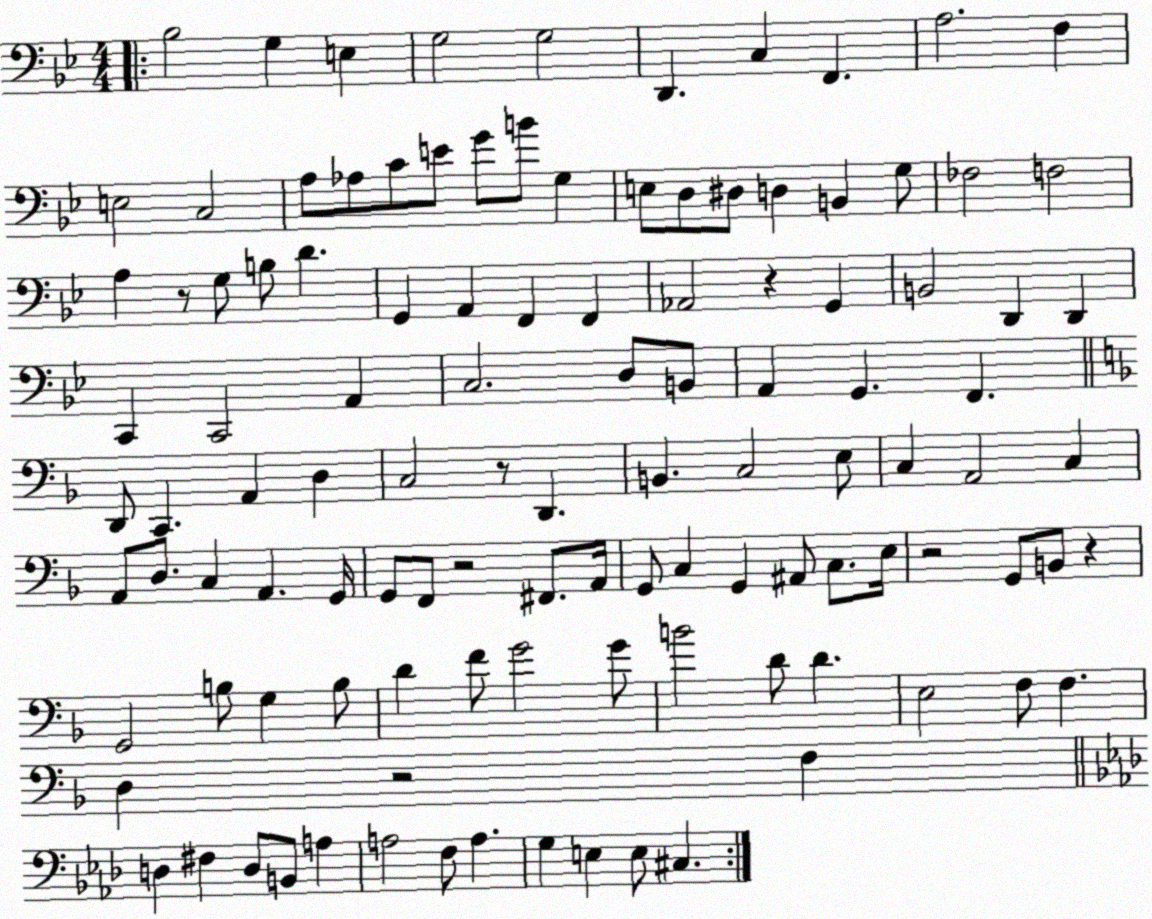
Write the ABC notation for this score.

X:1
T:
M:4/4
L:1/8
K:Bb clef=bass
|: B,4 G,2 =E,2 | G,4 G,4 | D,,3 C,2 F,,3 | A,6 F,2 |
=E,4 C,4 | A, _A, C =E G =B G,2 | =E, D, ^D, =D,2 =B,,2 G, | _F,4 =F,4 |
A,2 z G, =B, D3 | G,,2 A,,2 F,,2 F,,2 | _A,,4 z2 G,,2 | =B,,4 D,,2 D,,2 |
C,,2 C,,4 A,,2 | C,6 D, =B,, | A,,2 G,,3 F,,3 ||
K:F clef=bass
D,, C,,3 A,,2 D,2 | C,4 z D,,3 | =B,,3 C,4 E, | C,2 A,,4 C,2 |
A,, D,3/2 C,2 A,,3 G,,/2 | G,, F,, z4 ^F,,3/2 A,,/2 | G,, C,2 G,,2 ^A,, C,3/2 E,/2 | z4 G,, =B,, z2 |
G,,4 =B, G,2 =B, | D2 F G4 G | =B4 D D3 | E,4 F, F,3 |
D,2 z4 F,2 ||
K:Fm clef=bass
=D,2 ^F,2 =D, =B,, =A,2 | =A,4 F, =A,3 | G,2 =E,2 =E, ^C,3 :|